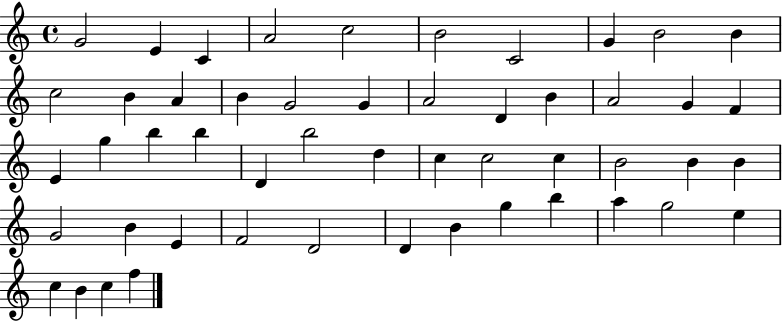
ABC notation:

X:1
T:
M:C
L:1/8
K:C
G4 E2 C2 | A4 c4 | B4 C4 | G2 B4 B2 |
c4 B2 A2 | B2 G4 G2 | A4 D2 B2 | A4 G2 F2 |
E2 g2 b2 b2 | D2 b4 d2 | c2 c4 c2 | B4 B2 B2 |
G4 B2 E2 | F4 D4 | D2 B2 g2 b2 | a2 g4 e2 |
c2 B2 c2 f2 |]